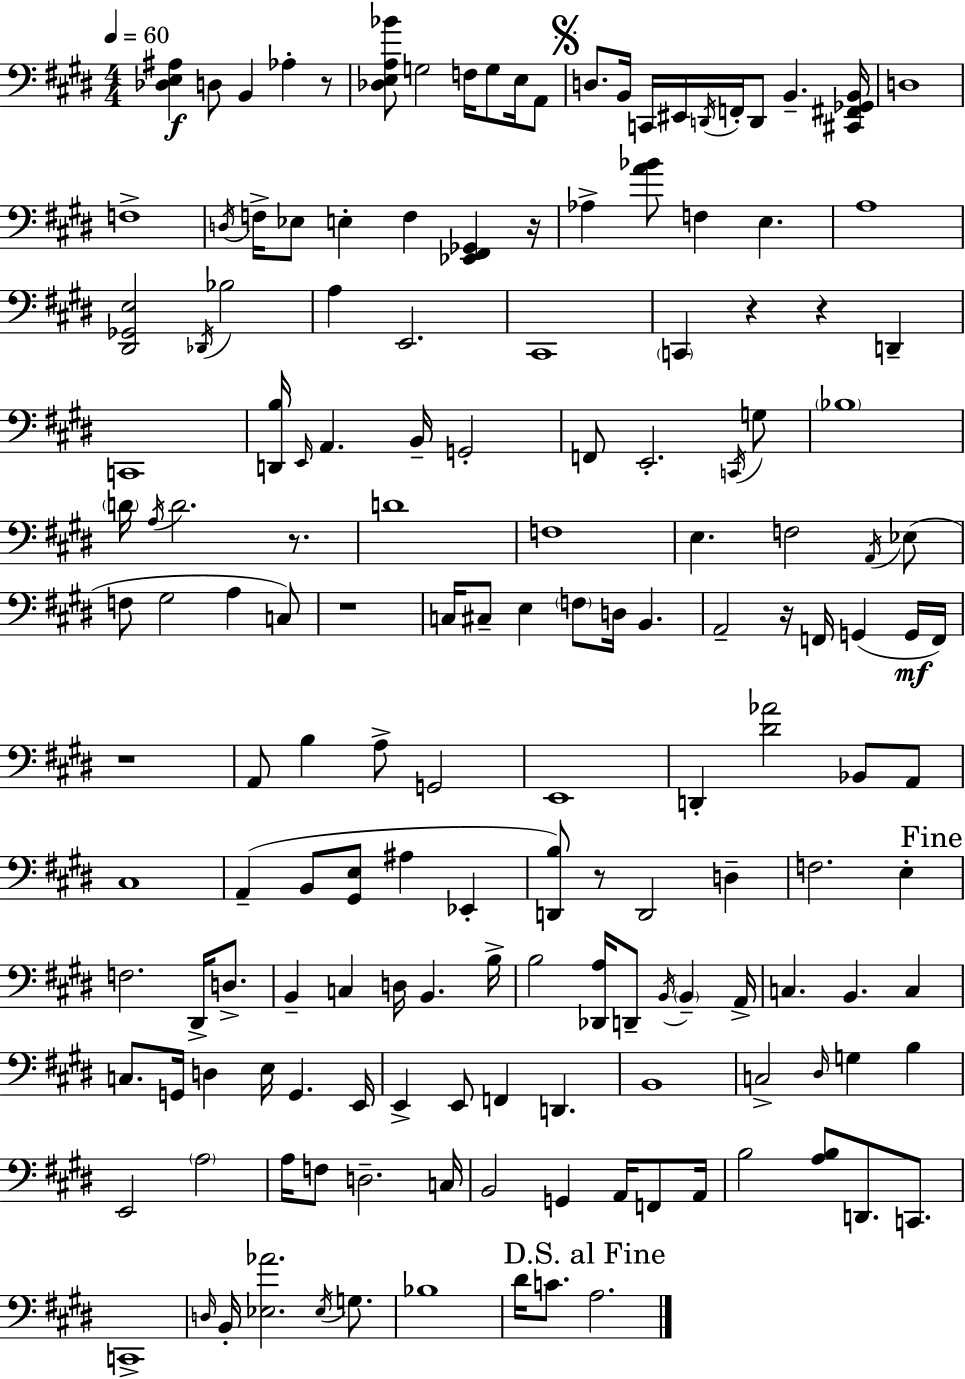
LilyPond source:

{
  \clef bass
  \numericTimeSignature
  \time 4/4
  \key e \major
  \tempo 4 = 60
  <des e ais>4\f d8 b,4 aes4-. r8 | <des e a bes'>8 g2 f16 g8 e16 a,8 | \mark \markup { \musicglyph "scripts.segno" } d8. b,16 c,16 eis,16 \acciaccatura { d,16 } f,16-. d,8 b,4.-- <cis, fis, ges, b,>16 | d1 | \break f1-> | \acciaccatura { d16 } f16-> ees8 e4-. f4 <ees, fis, ges,>4 r16 | aes4-> <a' bes'>8 f4 e4. | a1 | \break <dis, ges, e>2 \acciaccatura { des,16 } bes2 | a4 e,2. | cis,1 | \parenthesize c,4 r4 r4 d,4-- | \break c,1 | <d, b>16 \grace { e,16 } a,4. b,16-- g,2-. | f,8 e,2.-. \acciaccatura { c,16 } g8 | \parenthesize bes1 | \break \parenthesize d'16 \acciaccatura { a16 } d'2. r8. | d'1 | f1 | e4. f2 \acciaccatura { a,16 } ees8( | \break f8 gis2 a4 c8) | r1 | c16 cis8-- e4 \parenthesize f8 d16 b,4. | a,2-- r16 f,16 g,4( g,16\mf f,16) | \break r1 | a,8 b4 a8-> g,2 | e,1 | d,4-. <dis' aes'>2 bes,8 a,8 | \break cis1 | a,4--( b,8 <gis, e>8 ais4 ees,4-. | <d, b>8) r8 d,2 d4-- | f2. e4-. | \break \once \override Score.RehearsalMark.break-visibility = #begin-of-line-invisible \once \override Score.RehearsalMark.self-alignment-X = #RIGHT \mark "Fine" f2. dis,16-> d8.-> | b,4-- c4 d16 b,4. b16-> | b2 <des, a>16 d,8-- \acciaccatura { b,16 } \parenthesize b,4-- a,16-> | c4. b,4. c4 | \break c8. g,16 d4 e16 g,4. e,16 | e,4-> e,8 f,4 d,4. | b,1 | c2-> \grace { dis16 } g4 b4 | \break e,2 \parenthesize a2 | a16 f8 d2.-- c16 | b,2 g,4 a,16 f,8 a,16 | b2 <a b>8 d,8. c,8. | \break c,1-> | \grace { d16 } b,16-. <ees aes'>2. \acciaccatura { ees16 } g8. | bes1 | dis'16 c'8. a2. | \break \once \override Score.RehearsalMark.break-visibility = #begin-of-line-invisible \once \override Score.RehearsalMark.self-alignment-X = #RIGHT \mark "D.S. al Fine" \bar "|."
}